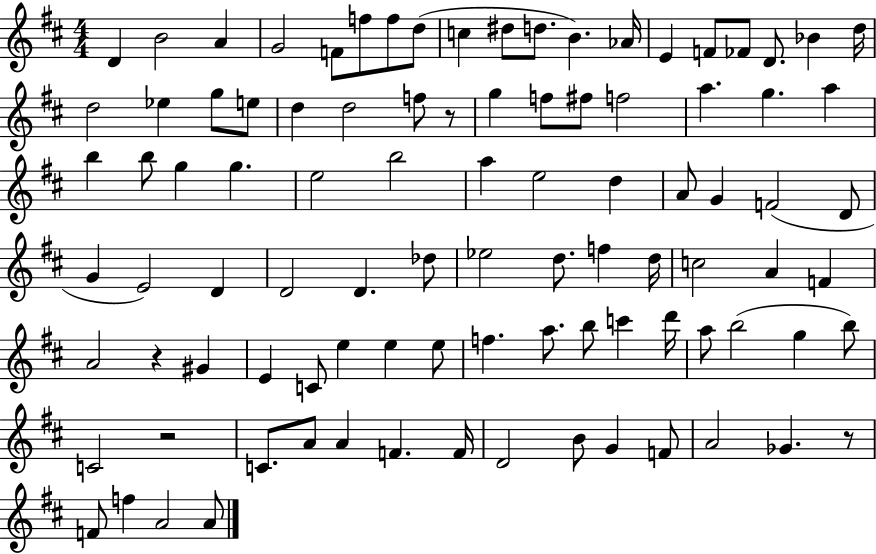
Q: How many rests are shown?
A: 4